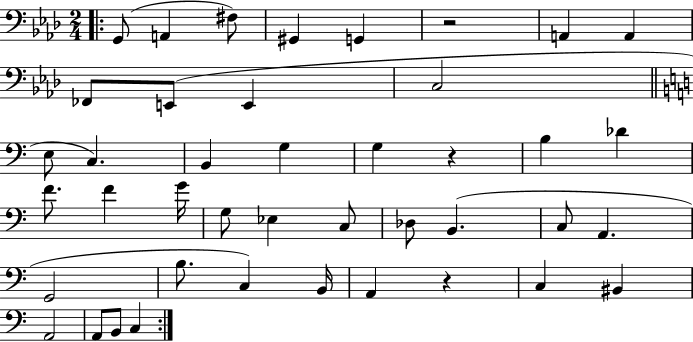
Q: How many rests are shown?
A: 3